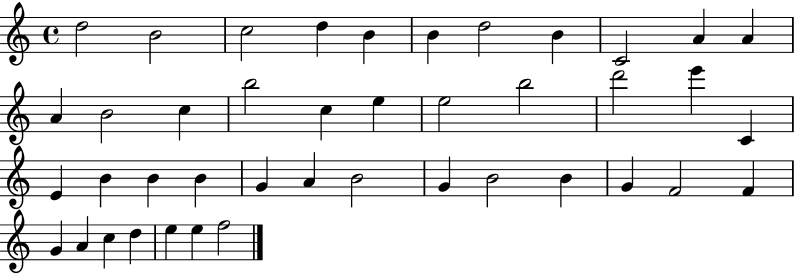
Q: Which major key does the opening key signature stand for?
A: C major